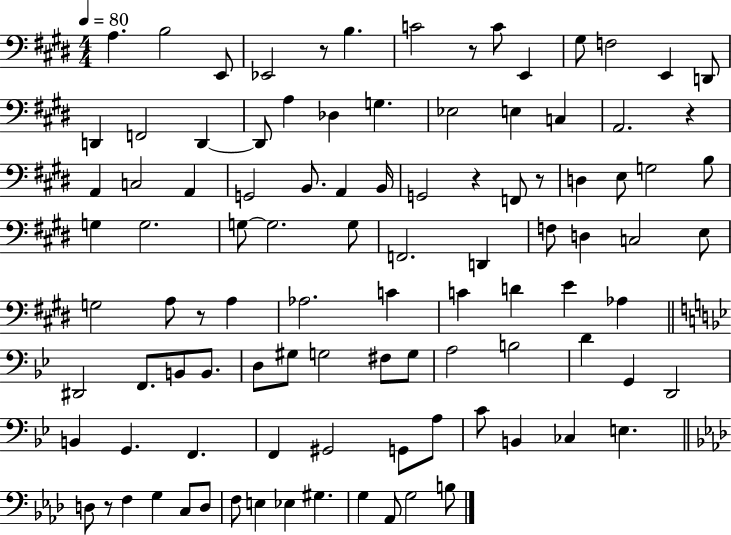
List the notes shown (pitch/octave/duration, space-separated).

A3/q. B3/h E2/e Eb2/h R/e B3/q. C4/h R/e C4/e E2/q G#3/e F3/h E2/q D2/e D2/q F2/h D2/q D2/e A3/q Db3/q G3/q. Eb3/h E3/q C3/q A2/h. R/q A2/q C3/h A2/q G2/h B2/e. A2/q B2/s G2/h R/q F2/e R/e D3/q E3/e G3/h B3/e G3/q G3/h. G3/e G3/h. G3/e F2/h. D2/q F3/e D3/q C3/h E3/e G3/h A3/e R/e A3/q Ab3/h. C4/q C4/q D4/q E4/q Ab3/q D#2/h F2/e. B2/e B2/e. D3/e G#3/e G3/h F#3/e G3/e A3/h B3/h D4/q G2/q D2/h B2/q G2/q. F2/q. F2/q G#2/h G2/e A3/e C4/e B2/q Cb3/q E3/q. D3/e R/e F3/q G3/q C3/e D3/e F3/e E3/q Eb3/q G#3/q. G3/q Ab2/e G3/h B3/e